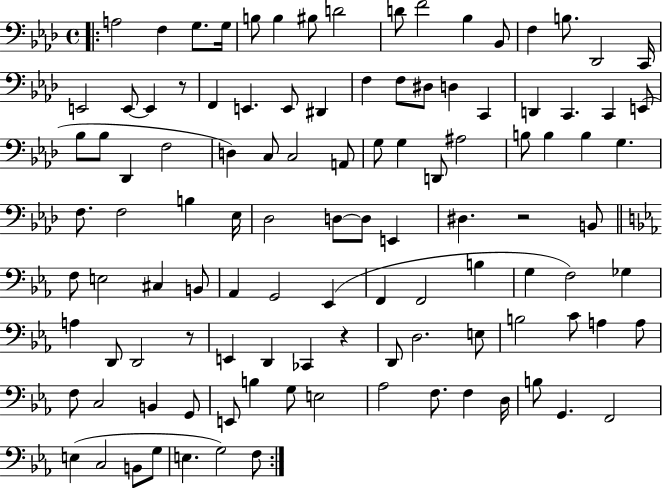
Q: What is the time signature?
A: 4/4